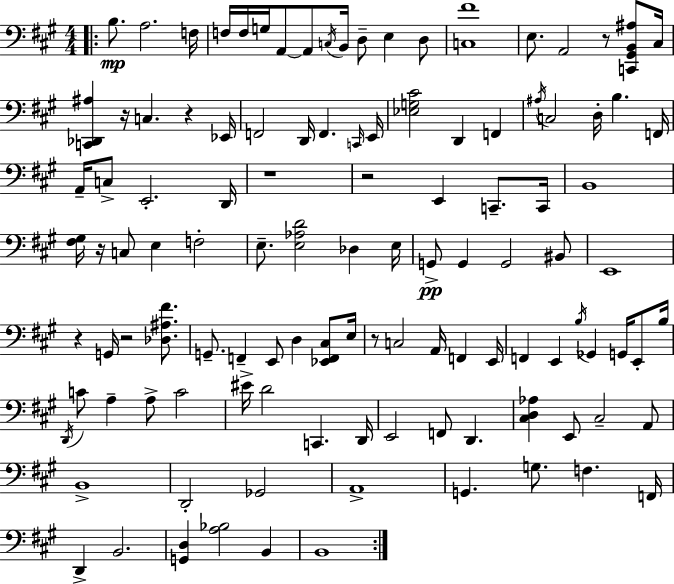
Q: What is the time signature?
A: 4/4